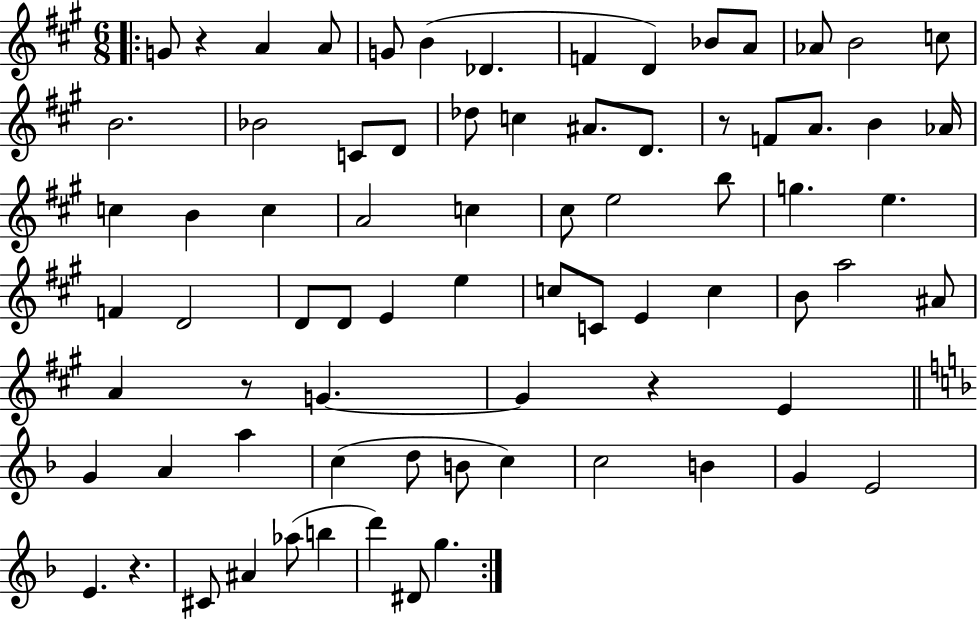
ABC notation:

X:1
T:
M:6/8
L:1/8
K:A
|: =G z2 A2 A | =G (B2 _D3 | =F2 D2) _B A | _A B4 =c |
B6 | _B4 =C D | _d =c2 ^A3/2 =D3/2 | z =F A3/2 B2 _A/2 |
=c2 B2 =c2 | A4 =c2 | c e4 b | =g3 e3 |
=F2 D4 | D D E2 e2 | =c =C E2 =c2 | B a4 ^A |
A2 z =G3- | =G2 z2 E2 ||
K:Dm
G2 A2 a2 | (c2 d =B c2) | c4 =B2 | G2 E4 |
E3 z3 | ^C ^A2 (_a =b2 | d'2) ^D g3 :|